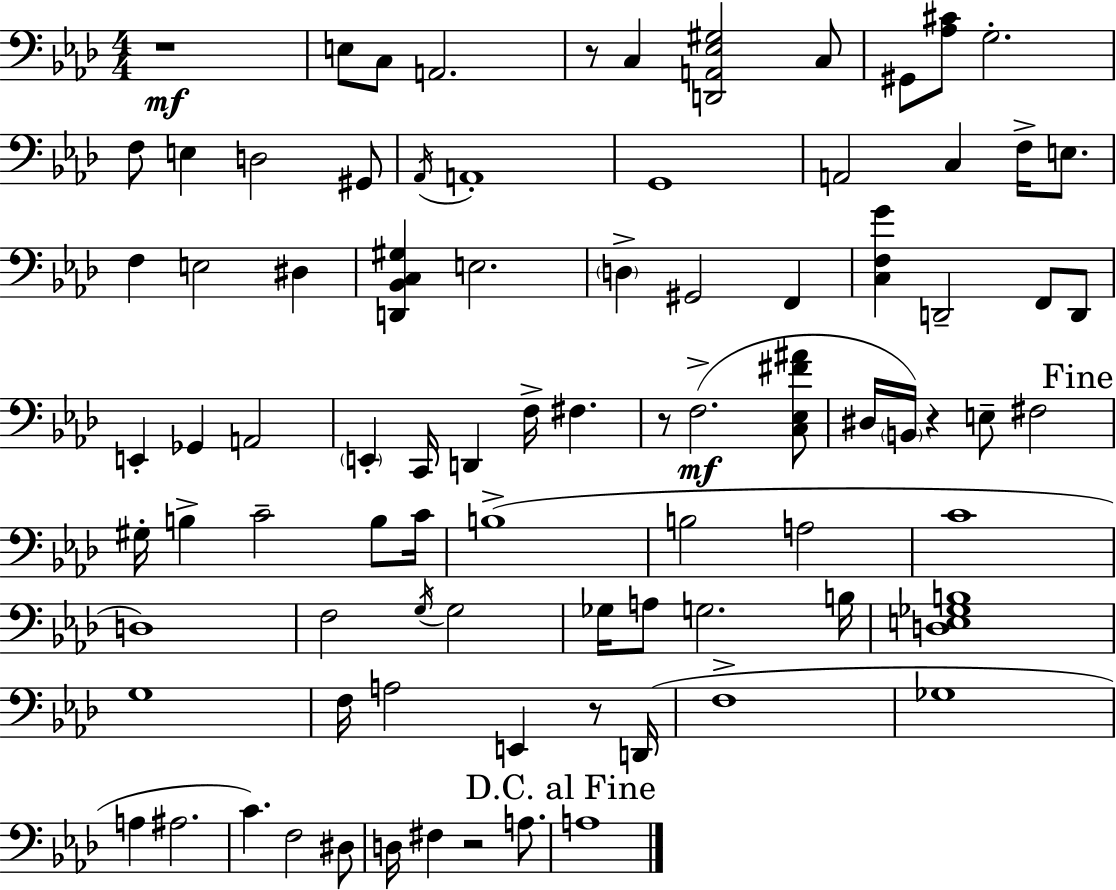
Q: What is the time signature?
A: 4/4